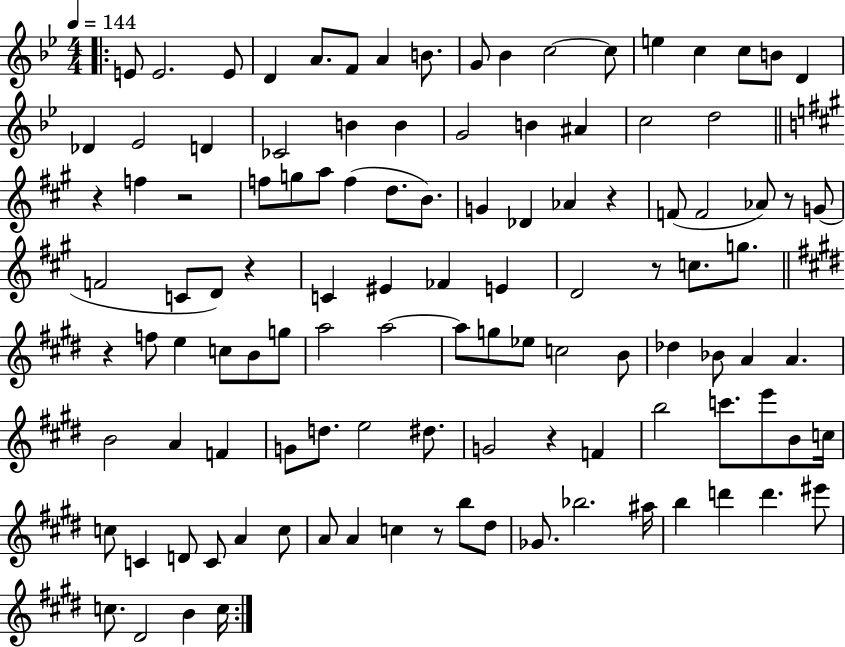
{
  \clef treble
  \numericTimeSignature
  \time 4/4
  \key bes \major
  \tempo 4 = 144
  \repeat volta 2 { \bar ".|:" e'8 e'2. e'8 | d'4 a'8. f'8 a'4 b'8. | g'8 bes'4 c''2~ c''8 | e''4 c''4 c''8 b'8 d'4 | \break des'4 ees'2 d'4 | ces'2 b'4 b'4 | g'2 b'4 ais'4 | c''2 d''2 | \break \bar "||" \break \key a \major r4 f''4 r2 | f''8 g''8 a''8 f''4( d''8. b'8.) | g'4 des'4 aes'4 r4 | f'8( f'2 aes'8) r8 g'8( | \break f'2 c'8 d'8) r4 | c'4 eis'4 fes'4 e'4 | d'2 r8 c''8. g''8. | \bar "||" \break \key e \major r4 f''8 e''4 c''8 b'8 g''8 | a''2 a''2~ | a''8 g''8 ees''8 c''2 b'8 | des''4 bes'8 a'4 a'4. | \break b'2 a'4 f'4 | g'8 d''8. e''2 dis''8. | g'2 r4 f'4 | b''2 c'''8. e'''8 b'8 c''16 | \break c''8 c'4 d'8 c'8 a'4 c''8 | a'8 a'4 c''4 r8 b''8 dis''8 | ges'8. bes''2. ais''16 | b''4 d'''4 d'''4. eis'''8 | \break c''8. dis'2 b'4 c''16 | }
}